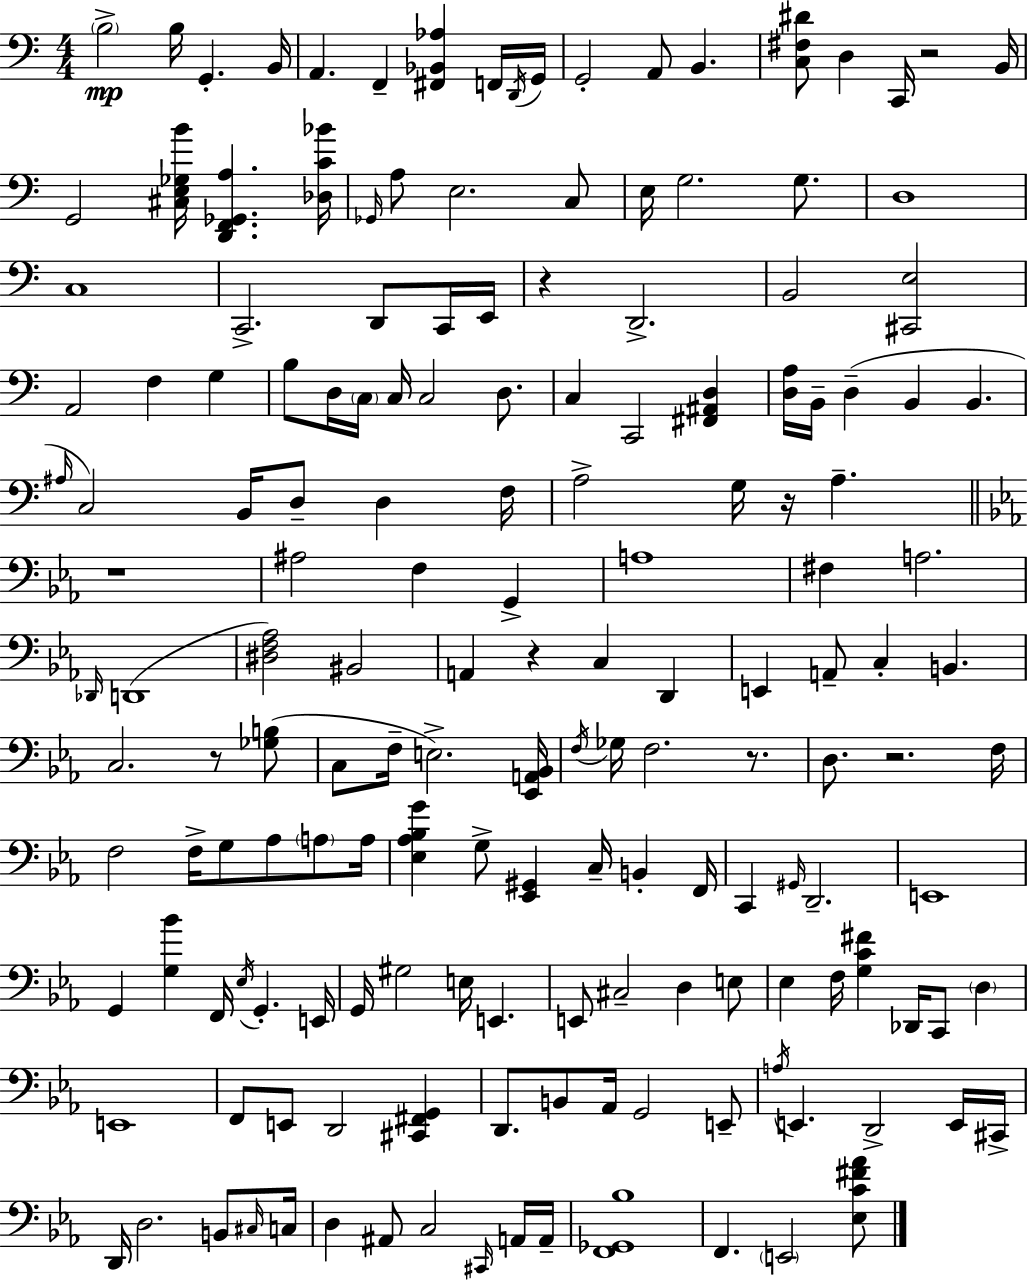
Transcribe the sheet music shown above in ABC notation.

X:1
T:
M:4/4
L:1/8
K:C clef=bass
!mp!!accent!B,4 B,/2 .G,,3 B,,/2 | A,,3 !tenuto!F,,2 [^F,,_B,,_A,]2 =F,,/2 {/D,,/2} G,,/2 | .G,,4 A,, B,,3 | [C,^F,^D] =D,2 C,,/2 z4 B,,/2 |
G,,4 [^C,E,_G,B]/2 [D,,F,,_G,,A,]3 [_D,=C_B]/2 | {_G,,/2} A, E,6 C, | E,/2 G,6 G,3/2 | D,8 |
C,8 | !accent!C,,6 D,, C,,/2 E,,/2 | z2 !accent!D,,6 | B,,4 [^C,,E,]4 |
A,,4 F,2 G,2 | B, D,/2 C,/2 C,/2 C,4 D,3/2 | C,2 C,,4 [^F,,^A,,D,]2 | [D,A,]/2 !tenuto!B,,/2 (!tenuto!D,2 B,,2 B,,3 |
{^A,/2} C,4) B,,/2 !tenuto!D, D,2 F,/2 | !accent!A,4 G,/2 z/2 !tenuto!A,3 ||
K:Eb clef=bass
z8 | ^A,4 F,2 !accent!G,,2 | =A,8 | ^F,2 =A,6 |
{_D,,/2} (=D,,8 | [^D,F,A,]4) ^B,,4 | =A,,2 z2 C,2 D,,2 | =E,,2 !tenuto!=A,, .C,2 =B,,3 |
C,6 z ([_G,=B,] | C, !tenuto!F,/2 !accent!=E,6) [_E,,=A,,B,,]/2 | {/F,/2} _G,/2 F,6 z3/2 | D,3/2 z6 F,/2 |
F,4 !accent!F,/2 G, A, =A, =A,/2 | [E,A,B,G]2 !accent!G, [E,,^G,,]2 !tenuto!C,/2 .=B,,2 F,,/2 | C,,2 {^G,,/2} !tenuto!D,,6 | =E,,8 |
G,,2 [G,B]2 F,,/2 {/E,/2} .G,,3 =E,,/2 | G,,/2 ^G,4 =E,/2 =E,,3 | =E,, !tenuto!^C,4 D,2 =E, | E,2 F,/2 [G,C^F]2 _D,,/2 C,, =D,2 |
=E,,8 | F,, =E,, D,,4 [^C,,^F,,G,,]2 | D,,3/2 =B,, A,,/2 G,,4 !tenuto!=E,, | {/=A,/2} =E,,3 !accent!D,,4 =E,,/2 !accent!^C,,/2 |
D,,/2 D,6 =B,, {^C,/2} =C,/2 | D,2 ^A,, C,4 {^C,,/2} =A,,/2 !tenuto!=A,,/2 | [F,,_G,,B,]8 | F,,3 =E,,4 [_E,C^FA] |]